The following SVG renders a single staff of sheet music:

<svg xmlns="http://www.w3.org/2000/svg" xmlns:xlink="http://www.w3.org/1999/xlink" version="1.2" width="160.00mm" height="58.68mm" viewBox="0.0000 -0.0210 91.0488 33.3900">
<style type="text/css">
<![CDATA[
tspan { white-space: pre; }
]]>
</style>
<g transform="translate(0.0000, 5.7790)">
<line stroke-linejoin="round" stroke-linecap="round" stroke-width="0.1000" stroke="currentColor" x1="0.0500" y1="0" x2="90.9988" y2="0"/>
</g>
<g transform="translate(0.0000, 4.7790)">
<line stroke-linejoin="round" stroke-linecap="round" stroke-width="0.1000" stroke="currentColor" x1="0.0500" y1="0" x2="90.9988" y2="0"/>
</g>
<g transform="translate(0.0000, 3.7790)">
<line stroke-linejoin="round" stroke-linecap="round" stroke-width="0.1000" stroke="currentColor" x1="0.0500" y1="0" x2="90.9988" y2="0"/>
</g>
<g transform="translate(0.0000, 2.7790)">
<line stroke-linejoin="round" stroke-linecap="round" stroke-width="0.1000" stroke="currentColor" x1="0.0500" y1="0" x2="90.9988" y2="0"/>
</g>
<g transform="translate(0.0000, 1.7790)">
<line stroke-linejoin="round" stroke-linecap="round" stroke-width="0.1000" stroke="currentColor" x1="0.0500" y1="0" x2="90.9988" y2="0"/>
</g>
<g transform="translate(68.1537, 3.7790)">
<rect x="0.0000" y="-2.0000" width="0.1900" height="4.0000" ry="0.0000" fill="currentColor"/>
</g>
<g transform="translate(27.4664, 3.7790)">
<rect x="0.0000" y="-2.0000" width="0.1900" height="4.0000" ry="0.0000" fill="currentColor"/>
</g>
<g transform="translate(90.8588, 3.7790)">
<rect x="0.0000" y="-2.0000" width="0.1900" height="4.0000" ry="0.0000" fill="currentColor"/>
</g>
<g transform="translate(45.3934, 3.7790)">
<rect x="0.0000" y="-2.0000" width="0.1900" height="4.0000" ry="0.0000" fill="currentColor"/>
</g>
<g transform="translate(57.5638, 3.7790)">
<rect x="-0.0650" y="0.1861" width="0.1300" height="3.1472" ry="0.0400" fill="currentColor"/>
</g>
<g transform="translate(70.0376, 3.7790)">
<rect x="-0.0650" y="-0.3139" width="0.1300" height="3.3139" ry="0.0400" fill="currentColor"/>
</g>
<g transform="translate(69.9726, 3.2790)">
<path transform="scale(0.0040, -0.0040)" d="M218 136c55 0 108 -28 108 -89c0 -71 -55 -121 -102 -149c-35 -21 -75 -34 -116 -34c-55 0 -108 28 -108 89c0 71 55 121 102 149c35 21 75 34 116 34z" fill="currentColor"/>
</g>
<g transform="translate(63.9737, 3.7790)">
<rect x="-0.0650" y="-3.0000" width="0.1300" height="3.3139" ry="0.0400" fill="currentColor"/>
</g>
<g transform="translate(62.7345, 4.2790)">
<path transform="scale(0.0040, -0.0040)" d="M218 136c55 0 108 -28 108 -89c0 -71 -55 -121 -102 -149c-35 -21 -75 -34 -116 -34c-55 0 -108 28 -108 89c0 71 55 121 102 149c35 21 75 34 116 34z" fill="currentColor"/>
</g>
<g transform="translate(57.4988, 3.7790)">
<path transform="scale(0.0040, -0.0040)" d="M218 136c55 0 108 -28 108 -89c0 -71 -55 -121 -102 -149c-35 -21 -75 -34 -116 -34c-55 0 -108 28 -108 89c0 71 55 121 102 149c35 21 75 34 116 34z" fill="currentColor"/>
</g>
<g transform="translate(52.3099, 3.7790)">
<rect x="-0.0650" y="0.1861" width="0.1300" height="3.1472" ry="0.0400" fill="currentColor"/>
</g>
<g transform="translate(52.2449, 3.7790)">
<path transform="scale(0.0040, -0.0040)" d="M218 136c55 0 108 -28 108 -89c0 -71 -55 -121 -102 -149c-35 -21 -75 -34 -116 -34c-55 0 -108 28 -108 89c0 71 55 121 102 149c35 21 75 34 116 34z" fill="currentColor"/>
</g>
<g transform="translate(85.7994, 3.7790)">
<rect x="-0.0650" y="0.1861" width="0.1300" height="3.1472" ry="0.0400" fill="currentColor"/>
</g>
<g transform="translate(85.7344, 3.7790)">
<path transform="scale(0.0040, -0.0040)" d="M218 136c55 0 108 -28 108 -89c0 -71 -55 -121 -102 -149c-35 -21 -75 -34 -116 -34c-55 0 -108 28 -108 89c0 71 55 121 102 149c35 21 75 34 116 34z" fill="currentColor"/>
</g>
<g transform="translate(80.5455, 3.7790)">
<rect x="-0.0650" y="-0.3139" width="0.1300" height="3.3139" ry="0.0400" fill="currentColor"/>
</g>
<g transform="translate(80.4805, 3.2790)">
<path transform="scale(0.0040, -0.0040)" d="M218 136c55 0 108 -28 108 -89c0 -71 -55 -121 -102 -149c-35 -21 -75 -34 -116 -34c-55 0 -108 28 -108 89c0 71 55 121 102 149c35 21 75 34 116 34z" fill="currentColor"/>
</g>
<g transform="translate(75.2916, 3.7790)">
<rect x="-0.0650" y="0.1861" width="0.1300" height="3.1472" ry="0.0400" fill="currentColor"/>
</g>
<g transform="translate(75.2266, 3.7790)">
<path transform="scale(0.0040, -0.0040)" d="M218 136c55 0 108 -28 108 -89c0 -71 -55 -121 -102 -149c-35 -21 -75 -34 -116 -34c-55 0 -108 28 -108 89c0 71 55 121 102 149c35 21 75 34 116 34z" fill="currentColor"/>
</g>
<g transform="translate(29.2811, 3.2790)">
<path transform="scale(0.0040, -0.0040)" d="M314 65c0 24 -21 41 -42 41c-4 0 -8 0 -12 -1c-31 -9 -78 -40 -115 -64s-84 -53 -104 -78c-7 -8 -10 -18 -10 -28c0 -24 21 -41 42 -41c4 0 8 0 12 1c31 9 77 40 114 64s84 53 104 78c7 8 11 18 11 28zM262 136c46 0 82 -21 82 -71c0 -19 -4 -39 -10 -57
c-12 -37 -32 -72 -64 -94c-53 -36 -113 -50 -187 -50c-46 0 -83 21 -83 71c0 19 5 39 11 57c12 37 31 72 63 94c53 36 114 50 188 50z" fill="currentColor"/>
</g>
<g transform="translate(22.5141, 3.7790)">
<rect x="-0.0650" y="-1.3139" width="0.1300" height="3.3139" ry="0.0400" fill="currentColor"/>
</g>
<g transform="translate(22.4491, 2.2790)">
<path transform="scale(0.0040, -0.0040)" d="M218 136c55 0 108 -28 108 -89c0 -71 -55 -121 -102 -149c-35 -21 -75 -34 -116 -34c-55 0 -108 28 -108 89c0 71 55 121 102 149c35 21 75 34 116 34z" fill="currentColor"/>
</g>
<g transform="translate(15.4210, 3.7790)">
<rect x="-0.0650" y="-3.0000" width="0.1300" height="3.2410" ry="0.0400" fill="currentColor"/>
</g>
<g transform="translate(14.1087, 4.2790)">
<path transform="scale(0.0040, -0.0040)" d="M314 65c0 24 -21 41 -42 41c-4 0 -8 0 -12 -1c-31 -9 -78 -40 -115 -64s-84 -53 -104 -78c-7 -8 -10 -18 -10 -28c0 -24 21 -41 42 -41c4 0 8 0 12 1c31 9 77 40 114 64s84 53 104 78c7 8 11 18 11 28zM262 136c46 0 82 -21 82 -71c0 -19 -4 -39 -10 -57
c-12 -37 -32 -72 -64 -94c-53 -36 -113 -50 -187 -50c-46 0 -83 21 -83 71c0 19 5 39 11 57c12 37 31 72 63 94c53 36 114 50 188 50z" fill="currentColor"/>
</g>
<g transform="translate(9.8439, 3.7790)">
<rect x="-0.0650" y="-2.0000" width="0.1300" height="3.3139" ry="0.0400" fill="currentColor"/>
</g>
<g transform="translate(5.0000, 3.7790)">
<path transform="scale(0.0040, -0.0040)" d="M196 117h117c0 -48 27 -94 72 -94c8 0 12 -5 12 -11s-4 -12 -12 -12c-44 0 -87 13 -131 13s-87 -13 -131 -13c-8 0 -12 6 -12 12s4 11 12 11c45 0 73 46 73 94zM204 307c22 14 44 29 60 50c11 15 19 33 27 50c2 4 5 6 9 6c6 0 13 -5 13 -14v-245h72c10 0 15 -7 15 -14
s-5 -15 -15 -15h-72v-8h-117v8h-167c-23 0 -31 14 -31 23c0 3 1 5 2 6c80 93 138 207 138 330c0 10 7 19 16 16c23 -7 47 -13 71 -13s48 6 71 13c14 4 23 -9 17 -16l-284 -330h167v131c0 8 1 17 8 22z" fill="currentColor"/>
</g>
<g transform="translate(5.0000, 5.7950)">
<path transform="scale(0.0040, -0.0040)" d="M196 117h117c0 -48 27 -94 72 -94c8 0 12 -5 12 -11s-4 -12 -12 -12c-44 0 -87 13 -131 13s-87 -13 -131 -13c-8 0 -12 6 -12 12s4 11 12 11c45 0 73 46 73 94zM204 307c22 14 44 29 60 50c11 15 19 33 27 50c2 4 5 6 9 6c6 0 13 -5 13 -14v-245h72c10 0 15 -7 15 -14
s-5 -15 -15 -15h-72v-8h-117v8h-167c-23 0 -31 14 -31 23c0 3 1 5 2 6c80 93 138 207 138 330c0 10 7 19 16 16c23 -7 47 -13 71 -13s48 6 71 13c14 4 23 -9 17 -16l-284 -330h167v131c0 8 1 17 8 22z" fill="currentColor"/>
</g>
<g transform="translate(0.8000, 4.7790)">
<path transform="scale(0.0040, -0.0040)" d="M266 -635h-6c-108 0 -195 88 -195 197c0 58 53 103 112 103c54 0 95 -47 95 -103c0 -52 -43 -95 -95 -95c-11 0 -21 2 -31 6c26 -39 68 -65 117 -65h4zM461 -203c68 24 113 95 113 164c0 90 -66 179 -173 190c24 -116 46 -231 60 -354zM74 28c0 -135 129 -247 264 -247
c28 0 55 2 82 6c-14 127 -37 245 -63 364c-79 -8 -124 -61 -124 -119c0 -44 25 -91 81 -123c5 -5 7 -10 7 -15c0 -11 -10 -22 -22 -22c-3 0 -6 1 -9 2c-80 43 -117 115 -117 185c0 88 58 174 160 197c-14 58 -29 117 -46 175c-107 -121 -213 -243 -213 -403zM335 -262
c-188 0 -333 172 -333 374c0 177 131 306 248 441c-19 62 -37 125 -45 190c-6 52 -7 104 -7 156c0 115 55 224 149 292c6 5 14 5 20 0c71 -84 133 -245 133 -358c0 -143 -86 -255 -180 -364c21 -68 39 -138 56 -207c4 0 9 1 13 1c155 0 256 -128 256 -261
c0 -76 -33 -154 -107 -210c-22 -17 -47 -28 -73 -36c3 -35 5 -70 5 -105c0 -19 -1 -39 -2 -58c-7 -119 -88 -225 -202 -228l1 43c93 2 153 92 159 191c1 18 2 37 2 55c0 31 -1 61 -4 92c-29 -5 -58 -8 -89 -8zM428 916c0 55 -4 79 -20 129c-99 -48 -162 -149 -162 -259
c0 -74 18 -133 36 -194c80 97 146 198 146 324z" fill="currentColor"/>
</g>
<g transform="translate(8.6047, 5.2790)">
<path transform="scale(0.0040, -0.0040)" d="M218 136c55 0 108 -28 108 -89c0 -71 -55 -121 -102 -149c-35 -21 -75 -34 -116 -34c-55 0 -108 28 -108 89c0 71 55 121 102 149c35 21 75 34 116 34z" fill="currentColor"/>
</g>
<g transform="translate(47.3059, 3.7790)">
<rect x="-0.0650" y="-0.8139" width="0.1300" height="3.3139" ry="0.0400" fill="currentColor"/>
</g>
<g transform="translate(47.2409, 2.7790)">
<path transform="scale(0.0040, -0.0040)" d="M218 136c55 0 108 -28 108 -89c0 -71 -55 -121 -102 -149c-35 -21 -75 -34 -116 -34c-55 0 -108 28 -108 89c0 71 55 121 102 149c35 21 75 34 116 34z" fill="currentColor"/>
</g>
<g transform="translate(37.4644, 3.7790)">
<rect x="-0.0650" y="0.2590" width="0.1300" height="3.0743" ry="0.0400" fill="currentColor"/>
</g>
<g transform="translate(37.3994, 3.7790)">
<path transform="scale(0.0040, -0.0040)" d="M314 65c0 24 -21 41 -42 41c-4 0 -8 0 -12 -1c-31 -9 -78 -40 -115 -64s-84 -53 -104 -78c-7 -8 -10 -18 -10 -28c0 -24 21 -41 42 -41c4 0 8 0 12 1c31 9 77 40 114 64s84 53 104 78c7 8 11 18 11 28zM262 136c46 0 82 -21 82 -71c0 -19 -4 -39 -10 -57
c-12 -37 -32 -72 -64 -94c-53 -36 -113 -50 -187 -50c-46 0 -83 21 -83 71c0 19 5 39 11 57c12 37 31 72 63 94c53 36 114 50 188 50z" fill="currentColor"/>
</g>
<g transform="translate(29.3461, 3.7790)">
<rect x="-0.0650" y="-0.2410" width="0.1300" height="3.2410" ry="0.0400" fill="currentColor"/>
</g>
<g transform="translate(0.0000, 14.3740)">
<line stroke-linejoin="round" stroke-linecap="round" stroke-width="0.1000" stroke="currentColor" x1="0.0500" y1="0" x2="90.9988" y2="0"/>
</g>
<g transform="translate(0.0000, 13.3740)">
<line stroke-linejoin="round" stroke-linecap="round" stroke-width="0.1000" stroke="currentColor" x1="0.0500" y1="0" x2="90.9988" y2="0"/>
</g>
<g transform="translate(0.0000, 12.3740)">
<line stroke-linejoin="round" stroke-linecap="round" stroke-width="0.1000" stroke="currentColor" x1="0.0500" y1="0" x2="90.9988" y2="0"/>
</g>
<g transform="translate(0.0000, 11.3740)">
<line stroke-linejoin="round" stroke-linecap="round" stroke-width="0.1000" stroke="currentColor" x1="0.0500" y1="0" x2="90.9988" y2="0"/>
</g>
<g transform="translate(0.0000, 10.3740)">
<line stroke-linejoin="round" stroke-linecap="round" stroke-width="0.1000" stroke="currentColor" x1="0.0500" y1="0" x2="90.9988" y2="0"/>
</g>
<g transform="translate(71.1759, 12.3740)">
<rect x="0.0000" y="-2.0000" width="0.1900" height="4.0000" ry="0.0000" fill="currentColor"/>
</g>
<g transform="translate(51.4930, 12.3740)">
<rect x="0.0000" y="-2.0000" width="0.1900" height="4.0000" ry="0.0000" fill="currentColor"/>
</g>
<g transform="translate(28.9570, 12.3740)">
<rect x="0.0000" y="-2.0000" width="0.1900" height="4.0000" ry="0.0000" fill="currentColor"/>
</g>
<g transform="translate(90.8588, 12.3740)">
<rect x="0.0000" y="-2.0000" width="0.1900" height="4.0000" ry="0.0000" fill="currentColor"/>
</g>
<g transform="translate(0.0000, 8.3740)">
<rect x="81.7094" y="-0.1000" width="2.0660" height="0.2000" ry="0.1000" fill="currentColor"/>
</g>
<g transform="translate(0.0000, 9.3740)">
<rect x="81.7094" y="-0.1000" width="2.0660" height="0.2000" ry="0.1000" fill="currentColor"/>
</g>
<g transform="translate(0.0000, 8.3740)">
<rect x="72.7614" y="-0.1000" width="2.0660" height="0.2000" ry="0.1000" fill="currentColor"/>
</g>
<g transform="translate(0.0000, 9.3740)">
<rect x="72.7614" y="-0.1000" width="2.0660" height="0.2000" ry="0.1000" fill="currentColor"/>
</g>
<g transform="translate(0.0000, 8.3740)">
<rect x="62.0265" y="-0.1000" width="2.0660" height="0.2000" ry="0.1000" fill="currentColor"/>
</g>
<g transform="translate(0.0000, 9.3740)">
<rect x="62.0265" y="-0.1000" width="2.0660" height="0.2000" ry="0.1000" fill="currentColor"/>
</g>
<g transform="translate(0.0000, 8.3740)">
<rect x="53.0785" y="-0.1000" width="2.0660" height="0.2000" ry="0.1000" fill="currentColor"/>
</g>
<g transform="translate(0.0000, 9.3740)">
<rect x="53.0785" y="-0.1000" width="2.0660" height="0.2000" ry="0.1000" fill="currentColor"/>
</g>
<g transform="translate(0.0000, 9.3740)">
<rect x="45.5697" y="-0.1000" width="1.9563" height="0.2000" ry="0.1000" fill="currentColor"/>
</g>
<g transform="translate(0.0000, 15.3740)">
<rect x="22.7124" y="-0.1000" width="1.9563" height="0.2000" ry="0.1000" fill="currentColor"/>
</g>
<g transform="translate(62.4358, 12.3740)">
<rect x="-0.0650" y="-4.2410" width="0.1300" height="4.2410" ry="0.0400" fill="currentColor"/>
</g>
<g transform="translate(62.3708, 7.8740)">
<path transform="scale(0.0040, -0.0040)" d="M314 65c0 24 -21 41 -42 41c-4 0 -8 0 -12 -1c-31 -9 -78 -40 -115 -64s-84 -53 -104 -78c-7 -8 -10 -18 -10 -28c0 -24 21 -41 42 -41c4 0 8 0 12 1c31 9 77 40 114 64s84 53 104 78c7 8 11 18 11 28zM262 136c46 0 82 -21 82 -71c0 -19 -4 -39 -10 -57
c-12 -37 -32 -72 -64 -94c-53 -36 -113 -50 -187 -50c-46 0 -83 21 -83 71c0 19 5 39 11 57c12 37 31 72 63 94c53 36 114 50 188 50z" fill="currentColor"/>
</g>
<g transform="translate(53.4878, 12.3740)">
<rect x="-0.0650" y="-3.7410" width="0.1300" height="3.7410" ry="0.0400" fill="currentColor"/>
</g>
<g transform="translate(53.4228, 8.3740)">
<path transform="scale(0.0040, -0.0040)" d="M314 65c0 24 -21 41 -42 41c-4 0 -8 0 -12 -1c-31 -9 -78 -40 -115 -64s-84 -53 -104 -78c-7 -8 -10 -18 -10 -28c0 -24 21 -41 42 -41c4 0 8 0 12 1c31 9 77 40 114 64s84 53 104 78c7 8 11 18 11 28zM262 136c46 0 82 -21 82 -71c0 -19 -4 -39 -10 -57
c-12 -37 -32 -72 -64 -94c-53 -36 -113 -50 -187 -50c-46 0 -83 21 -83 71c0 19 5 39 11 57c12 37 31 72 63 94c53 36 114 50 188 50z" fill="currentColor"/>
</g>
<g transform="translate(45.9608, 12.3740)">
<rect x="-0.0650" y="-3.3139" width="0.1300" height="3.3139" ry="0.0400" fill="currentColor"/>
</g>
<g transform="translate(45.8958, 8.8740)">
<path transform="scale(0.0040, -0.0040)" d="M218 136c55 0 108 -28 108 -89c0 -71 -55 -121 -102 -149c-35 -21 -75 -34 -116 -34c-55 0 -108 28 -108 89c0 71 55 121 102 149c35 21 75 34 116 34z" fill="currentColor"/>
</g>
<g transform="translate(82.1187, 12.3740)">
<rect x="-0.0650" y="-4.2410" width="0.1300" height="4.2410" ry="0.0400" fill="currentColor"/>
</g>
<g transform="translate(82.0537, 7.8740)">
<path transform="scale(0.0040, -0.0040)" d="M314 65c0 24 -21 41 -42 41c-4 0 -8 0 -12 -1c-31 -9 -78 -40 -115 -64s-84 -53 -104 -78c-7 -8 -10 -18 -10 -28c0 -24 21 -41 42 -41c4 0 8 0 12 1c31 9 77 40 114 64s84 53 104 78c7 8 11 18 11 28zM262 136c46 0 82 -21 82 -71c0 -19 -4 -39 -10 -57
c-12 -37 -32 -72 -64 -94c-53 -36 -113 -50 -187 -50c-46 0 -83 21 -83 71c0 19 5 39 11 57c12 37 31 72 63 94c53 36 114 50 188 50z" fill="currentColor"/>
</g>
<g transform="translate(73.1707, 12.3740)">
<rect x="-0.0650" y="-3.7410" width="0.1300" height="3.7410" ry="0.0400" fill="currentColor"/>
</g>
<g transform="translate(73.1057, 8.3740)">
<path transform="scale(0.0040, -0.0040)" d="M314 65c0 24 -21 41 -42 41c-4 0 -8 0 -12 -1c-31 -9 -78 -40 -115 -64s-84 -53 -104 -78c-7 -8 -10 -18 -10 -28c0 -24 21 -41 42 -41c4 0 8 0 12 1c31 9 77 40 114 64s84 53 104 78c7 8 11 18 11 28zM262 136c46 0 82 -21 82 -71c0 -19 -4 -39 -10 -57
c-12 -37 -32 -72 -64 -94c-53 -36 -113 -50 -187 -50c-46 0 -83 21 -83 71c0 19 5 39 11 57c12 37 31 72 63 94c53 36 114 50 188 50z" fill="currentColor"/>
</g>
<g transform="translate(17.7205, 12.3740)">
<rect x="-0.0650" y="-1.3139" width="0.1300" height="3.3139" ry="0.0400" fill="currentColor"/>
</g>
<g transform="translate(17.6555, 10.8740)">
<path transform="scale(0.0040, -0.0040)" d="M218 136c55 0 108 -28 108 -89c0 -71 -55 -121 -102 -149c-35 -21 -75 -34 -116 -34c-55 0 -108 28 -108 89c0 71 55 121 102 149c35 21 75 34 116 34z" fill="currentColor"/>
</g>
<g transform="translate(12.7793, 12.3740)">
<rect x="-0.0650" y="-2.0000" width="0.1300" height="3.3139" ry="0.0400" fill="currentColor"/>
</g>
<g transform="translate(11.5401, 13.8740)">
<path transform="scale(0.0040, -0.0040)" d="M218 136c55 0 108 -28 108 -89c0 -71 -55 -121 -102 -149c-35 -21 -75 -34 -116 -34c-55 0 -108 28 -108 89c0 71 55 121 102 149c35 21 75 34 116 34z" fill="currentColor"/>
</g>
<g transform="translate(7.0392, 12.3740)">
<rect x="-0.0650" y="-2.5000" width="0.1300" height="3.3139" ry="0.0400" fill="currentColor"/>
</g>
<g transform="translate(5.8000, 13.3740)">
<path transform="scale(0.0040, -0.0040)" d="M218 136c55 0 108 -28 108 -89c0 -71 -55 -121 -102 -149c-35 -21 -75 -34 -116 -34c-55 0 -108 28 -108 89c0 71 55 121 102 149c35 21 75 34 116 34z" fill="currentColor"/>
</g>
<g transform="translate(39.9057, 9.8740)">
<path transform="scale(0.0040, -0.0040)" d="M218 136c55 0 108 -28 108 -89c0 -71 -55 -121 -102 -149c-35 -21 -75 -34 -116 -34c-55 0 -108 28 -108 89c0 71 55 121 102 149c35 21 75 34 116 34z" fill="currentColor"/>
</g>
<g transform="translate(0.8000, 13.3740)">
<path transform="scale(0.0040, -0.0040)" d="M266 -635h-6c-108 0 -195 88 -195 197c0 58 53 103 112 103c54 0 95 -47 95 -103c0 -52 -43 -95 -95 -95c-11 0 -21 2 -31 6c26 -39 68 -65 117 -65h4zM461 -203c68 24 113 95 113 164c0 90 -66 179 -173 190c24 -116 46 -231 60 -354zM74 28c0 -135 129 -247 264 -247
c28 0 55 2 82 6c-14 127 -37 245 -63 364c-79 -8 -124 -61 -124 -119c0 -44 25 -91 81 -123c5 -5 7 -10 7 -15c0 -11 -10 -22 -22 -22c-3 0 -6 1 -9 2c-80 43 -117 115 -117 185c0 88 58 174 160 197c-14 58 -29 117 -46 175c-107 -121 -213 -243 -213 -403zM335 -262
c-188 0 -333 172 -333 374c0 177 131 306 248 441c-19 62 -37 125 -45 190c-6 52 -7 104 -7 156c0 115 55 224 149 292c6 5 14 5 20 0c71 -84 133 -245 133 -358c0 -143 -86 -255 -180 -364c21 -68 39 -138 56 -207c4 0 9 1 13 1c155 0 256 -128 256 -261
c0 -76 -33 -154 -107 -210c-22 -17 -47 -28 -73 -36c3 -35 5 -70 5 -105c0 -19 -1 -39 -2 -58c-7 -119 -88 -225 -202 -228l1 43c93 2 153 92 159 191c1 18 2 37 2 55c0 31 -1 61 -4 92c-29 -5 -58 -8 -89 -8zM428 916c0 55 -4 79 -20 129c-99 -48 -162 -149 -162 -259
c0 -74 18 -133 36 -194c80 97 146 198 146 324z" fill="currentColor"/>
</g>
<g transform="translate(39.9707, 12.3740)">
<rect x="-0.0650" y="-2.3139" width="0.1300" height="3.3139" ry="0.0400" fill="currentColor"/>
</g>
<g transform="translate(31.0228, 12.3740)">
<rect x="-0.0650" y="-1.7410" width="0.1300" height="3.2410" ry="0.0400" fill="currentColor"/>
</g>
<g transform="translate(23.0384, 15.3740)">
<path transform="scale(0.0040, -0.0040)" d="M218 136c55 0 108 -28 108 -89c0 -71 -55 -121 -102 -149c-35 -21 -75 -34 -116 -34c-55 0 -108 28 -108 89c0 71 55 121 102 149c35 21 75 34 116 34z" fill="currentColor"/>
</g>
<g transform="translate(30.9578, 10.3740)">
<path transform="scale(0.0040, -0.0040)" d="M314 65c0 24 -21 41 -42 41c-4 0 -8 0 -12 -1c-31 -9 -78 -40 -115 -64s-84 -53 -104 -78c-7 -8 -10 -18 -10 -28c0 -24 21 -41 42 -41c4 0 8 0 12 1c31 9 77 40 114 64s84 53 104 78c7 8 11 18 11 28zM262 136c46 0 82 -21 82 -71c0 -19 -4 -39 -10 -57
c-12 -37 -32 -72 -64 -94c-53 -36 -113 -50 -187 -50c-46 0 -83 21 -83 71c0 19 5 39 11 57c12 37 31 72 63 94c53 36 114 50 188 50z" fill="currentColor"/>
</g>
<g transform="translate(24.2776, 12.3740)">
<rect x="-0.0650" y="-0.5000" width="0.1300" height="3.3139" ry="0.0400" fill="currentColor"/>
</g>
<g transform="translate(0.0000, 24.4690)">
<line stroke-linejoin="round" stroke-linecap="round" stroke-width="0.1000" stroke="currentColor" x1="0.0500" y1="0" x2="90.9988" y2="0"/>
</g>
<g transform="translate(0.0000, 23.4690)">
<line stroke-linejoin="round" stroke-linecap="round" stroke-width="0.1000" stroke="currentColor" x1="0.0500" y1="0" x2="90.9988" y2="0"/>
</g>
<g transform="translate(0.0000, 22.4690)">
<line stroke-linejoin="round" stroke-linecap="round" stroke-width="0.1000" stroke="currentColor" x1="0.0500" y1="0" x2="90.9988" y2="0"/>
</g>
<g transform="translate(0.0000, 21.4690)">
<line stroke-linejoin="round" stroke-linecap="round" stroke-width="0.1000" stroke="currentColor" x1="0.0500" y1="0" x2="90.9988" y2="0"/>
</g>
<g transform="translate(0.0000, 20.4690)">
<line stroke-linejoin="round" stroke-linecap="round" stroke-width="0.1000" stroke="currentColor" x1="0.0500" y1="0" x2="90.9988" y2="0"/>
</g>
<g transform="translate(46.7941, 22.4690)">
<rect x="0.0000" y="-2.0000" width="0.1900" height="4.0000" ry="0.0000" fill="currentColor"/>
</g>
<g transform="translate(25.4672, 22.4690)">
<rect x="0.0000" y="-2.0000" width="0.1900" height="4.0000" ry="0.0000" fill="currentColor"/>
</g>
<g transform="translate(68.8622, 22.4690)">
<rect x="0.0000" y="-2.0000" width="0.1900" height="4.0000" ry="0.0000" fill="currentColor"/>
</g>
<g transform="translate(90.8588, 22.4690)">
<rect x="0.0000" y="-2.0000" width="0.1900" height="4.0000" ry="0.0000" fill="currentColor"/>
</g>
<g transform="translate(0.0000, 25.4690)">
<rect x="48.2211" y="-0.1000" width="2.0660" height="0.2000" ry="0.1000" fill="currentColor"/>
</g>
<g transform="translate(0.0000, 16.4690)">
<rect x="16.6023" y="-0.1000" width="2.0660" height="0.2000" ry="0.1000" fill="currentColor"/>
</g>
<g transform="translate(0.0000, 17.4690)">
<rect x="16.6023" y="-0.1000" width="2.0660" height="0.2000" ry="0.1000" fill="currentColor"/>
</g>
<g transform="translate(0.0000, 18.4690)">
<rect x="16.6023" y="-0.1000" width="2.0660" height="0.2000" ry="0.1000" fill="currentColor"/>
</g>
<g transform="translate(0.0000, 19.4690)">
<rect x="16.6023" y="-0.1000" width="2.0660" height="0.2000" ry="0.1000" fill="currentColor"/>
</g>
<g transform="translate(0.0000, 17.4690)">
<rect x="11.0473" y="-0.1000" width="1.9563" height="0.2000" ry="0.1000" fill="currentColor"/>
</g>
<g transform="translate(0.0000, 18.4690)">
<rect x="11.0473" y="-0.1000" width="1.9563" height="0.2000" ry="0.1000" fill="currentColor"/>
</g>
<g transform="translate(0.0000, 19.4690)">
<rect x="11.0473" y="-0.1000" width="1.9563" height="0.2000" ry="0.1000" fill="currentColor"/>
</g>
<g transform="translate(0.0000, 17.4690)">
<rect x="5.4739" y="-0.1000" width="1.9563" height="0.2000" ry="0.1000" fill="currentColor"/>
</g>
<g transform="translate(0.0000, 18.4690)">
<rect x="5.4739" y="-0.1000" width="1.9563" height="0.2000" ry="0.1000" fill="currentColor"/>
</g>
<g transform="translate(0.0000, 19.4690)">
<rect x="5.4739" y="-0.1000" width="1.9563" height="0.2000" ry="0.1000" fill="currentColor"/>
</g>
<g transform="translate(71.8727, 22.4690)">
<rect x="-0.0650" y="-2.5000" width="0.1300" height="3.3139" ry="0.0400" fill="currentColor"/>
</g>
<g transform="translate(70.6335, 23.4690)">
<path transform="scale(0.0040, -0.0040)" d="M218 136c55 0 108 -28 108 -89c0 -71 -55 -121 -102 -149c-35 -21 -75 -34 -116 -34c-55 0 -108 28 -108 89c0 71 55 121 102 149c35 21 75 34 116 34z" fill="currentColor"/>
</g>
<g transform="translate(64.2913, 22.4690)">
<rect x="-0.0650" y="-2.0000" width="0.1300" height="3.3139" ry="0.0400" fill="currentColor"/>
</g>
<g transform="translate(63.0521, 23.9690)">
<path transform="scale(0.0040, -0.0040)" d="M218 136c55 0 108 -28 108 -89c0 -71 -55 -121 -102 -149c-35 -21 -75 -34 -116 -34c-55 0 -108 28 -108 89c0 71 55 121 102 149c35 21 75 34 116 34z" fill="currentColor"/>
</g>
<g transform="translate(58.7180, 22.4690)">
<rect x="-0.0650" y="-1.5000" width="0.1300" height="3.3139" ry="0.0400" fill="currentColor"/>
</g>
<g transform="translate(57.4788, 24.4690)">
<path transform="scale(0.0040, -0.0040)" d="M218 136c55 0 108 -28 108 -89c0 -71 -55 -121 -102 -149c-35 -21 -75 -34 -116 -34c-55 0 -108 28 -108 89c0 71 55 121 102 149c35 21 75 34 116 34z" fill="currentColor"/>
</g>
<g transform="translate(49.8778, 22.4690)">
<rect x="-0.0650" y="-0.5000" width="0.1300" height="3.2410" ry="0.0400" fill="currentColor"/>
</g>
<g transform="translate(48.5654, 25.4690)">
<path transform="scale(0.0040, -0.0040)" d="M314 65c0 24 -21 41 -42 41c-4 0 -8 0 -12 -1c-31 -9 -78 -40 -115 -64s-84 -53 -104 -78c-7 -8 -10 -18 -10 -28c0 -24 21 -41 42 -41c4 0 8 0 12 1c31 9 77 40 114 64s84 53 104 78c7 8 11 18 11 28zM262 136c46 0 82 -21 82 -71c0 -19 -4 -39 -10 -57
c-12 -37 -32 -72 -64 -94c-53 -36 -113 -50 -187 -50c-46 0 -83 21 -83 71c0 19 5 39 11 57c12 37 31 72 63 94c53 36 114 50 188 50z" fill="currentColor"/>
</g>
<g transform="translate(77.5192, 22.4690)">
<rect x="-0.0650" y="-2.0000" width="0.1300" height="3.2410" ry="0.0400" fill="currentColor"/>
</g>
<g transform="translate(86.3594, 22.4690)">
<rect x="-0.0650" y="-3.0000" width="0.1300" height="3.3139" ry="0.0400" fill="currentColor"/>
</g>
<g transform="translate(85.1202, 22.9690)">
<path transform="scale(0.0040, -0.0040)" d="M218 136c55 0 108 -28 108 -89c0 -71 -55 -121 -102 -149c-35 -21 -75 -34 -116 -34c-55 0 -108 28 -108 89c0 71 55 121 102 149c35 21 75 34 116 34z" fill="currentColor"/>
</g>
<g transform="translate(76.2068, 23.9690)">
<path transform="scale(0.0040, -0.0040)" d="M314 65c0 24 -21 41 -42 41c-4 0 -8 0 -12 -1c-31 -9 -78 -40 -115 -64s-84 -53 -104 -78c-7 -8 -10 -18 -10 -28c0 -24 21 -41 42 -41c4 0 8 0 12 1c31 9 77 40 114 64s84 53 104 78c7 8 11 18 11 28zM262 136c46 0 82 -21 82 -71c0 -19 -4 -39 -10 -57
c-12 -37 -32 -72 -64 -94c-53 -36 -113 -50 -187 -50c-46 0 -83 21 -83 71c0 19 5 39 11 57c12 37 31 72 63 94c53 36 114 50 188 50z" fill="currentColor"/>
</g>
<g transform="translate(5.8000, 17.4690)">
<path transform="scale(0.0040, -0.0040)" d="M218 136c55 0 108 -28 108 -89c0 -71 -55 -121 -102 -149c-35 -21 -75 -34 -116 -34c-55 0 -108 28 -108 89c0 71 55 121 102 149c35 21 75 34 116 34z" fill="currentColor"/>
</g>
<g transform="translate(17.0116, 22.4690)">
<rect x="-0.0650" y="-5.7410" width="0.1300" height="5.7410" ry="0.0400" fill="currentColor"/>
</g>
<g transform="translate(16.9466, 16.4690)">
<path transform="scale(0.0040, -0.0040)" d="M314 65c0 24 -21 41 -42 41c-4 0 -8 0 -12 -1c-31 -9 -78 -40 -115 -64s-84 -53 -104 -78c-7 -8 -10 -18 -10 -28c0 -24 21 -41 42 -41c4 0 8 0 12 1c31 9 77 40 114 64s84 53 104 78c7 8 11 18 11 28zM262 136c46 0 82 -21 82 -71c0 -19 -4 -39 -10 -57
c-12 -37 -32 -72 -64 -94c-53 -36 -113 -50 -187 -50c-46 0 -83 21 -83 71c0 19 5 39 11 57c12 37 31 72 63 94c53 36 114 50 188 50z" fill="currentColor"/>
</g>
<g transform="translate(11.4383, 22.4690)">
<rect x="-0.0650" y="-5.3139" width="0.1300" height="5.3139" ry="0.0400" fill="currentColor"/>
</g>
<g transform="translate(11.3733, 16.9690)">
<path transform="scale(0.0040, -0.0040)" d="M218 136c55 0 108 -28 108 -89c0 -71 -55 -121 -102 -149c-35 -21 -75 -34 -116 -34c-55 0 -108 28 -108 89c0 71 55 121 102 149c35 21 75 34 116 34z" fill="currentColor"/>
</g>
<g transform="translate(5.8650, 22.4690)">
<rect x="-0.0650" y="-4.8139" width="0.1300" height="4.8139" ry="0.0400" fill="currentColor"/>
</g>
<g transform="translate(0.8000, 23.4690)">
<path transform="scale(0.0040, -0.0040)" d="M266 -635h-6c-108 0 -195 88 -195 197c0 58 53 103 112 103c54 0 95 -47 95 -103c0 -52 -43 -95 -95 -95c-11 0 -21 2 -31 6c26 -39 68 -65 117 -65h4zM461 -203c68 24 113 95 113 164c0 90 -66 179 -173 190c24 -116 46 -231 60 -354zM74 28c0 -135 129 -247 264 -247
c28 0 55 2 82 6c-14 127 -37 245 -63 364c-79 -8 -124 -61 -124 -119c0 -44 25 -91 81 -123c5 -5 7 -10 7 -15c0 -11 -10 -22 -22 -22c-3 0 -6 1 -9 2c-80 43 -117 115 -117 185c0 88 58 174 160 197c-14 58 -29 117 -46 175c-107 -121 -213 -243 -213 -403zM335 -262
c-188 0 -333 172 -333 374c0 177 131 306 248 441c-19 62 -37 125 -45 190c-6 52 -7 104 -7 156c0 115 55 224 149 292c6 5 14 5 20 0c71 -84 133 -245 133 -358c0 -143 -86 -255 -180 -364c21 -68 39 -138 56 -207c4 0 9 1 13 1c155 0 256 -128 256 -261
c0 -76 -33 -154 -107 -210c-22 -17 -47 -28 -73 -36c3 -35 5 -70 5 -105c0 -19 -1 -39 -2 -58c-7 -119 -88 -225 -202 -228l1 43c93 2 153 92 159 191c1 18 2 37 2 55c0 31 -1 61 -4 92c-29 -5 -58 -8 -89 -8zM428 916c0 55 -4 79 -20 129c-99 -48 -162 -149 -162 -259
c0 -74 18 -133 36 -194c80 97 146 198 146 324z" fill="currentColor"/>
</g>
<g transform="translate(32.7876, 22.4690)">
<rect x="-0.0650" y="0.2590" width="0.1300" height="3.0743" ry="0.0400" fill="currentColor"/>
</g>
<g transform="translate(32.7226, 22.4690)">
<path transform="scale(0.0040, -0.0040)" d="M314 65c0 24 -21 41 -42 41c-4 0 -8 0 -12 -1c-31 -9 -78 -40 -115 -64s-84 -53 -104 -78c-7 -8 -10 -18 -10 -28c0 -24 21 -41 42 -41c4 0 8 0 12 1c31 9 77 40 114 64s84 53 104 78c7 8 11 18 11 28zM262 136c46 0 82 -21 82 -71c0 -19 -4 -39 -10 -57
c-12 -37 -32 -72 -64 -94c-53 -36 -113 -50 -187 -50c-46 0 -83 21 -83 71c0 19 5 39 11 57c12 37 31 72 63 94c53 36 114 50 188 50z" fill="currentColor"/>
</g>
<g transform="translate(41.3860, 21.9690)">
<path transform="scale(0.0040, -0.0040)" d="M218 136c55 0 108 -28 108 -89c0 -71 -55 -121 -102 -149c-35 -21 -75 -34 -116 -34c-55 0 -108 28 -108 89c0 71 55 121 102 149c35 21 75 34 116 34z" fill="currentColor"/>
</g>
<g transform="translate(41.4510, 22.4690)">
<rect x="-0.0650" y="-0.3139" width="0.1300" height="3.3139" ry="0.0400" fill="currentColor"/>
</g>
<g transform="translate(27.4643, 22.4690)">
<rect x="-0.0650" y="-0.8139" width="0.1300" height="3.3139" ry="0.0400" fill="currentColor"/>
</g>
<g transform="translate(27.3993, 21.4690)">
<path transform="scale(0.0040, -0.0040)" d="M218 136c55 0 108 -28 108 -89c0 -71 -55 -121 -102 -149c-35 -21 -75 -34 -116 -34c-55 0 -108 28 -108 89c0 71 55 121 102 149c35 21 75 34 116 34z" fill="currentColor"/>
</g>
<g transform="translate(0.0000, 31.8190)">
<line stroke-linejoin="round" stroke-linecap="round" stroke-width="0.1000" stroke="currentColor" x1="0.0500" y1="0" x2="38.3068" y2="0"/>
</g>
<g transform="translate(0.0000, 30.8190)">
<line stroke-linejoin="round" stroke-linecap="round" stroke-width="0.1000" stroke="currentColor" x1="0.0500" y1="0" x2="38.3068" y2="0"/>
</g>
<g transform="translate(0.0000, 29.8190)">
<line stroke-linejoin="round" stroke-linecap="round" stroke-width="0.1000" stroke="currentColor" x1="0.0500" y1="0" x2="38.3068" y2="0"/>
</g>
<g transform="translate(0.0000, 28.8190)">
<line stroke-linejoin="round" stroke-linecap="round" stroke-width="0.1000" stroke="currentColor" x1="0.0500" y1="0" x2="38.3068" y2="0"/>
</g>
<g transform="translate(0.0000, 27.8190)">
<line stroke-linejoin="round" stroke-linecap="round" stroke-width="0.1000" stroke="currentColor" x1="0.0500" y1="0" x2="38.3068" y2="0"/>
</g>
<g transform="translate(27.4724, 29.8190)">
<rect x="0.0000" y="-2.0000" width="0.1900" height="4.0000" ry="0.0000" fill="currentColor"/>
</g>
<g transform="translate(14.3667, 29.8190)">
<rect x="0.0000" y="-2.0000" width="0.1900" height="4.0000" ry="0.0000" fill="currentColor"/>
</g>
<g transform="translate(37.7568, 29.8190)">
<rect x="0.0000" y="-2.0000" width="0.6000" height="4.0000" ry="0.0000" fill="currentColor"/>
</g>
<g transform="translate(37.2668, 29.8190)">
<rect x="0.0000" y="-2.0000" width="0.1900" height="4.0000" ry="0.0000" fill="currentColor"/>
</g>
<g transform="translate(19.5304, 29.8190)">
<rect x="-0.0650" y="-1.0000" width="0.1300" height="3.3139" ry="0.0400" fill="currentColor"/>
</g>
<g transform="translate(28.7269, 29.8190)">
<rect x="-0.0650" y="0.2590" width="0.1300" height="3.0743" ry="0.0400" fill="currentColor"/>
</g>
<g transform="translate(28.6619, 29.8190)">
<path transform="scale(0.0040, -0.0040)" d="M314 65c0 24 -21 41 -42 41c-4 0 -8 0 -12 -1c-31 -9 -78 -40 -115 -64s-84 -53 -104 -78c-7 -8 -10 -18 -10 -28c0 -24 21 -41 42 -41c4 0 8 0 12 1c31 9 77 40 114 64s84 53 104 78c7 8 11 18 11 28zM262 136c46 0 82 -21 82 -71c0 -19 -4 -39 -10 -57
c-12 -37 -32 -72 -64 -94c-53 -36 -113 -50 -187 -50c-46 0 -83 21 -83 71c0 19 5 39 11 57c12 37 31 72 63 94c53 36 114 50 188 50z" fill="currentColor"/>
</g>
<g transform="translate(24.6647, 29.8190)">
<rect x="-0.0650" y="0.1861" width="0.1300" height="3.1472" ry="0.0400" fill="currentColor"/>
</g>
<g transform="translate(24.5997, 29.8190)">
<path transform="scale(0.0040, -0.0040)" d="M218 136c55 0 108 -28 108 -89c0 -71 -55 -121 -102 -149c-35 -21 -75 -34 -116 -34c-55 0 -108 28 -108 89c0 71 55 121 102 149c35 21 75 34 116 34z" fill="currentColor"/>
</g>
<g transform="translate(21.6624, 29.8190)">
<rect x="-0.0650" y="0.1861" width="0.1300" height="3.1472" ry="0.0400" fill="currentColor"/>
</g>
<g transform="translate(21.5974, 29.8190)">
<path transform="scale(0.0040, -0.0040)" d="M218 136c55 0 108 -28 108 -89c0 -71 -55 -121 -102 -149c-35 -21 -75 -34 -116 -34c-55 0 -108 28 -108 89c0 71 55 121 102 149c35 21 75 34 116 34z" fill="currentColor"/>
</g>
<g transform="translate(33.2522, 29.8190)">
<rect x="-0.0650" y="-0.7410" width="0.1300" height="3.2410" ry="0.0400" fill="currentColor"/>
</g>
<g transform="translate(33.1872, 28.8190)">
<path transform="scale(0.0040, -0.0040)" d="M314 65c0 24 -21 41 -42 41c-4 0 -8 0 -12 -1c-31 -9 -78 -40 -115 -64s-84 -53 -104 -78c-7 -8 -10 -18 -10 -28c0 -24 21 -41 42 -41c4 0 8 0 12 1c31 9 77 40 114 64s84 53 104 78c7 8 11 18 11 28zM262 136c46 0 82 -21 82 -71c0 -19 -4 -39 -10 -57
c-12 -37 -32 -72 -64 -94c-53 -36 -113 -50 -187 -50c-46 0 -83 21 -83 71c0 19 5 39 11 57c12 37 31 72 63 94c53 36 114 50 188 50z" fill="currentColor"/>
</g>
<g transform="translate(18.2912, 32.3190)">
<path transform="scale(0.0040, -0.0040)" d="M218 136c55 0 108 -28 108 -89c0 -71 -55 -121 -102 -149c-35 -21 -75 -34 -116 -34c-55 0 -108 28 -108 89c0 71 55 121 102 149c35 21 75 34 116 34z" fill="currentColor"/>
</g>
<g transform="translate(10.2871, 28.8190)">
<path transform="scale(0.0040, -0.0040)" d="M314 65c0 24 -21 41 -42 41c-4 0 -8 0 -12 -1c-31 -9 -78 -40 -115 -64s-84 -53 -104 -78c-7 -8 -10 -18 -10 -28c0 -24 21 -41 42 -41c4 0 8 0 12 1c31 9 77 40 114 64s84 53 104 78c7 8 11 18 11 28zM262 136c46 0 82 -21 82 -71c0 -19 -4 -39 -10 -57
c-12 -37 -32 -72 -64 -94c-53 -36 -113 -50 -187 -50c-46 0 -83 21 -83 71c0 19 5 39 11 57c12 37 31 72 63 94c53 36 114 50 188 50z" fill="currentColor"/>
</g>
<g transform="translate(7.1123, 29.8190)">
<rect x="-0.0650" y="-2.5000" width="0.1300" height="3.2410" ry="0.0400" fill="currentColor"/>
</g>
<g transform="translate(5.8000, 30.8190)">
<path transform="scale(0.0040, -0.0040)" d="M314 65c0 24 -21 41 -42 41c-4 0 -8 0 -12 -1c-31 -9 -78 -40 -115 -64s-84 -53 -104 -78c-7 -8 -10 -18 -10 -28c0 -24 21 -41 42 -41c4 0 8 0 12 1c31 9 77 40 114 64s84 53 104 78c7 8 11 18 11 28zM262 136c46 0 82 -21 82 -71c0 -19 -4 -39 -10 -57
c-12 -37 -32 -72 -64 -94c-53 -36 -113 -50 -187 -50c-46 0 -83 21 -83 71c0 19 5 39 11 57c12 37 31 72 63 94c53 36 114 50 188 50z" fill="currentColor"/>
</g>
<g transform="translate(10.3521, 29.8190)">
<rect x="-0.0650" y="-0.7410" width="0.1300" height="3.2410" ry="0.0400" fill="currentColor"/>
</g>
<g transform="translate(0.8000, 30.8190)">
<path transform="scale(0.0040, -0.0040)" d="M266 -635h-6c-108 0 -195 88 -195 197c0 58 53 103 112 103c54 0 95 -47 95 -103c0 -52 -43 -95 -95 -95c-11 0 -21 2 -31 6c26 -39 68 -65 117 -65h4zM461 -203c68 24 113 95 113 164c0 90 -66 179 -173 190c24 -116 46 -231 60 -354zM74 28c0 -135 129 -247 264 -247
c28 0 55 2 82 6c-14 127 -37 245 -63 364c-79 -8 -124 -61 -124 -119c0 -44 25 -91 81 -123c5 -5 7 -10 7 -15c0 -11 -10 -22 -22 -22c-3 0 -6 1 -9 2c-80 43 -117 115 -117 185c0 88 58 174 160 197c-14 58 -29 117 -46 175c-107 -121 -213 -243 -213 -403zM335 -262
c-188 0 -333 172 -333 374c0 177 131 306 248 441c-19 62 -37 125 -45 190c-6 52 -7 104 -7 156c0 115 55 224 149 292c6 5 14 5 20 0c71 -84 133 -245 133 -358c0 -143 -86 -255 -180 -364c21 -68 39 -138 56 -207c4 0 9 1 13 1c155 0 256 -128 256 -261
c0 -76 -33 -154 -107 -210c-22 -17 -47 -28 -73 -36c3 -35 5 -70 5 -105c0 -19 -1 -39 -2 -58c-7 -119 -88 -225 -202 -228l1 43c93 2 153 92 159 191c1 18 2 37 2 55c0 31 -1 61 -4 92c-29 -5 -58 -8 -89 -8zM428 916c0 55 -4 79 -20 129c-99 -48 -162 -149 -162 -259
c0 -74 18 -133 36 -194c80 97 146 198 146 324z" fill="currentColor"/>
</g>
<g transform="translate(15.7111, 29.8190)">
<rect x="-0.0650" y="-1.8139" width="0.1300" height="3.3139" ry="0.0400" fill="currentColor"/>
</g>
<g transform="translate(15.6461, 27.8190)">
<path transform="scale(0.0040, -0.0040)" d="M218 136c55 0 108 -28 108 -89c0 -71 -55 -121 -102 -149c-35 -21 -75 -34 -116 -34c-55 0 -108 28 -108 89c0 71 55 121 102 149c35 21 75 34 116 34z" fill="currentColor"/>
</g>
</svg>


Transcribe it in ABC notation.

X:1
T:
M:4/4
L:1/8
K:C
F2 A4 e2 | c4 B4 | d2 B2 B2 A2 | c2 B2 c2 B2 |
G2 F2 e2 C2 | f4 g2 b2 | c'4 d'4 | c'4 d'4 |
e'2 f'2 g'4 | d2 B4 c2 | C4 E2 F2 | G2 F4 A2 |
G4 d4 | f2 D2 B2 B2 | B4 d4 |]